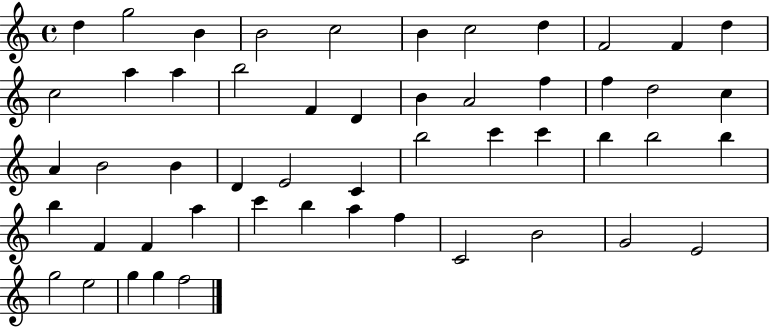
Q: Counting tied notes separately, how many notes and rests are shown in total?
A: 52